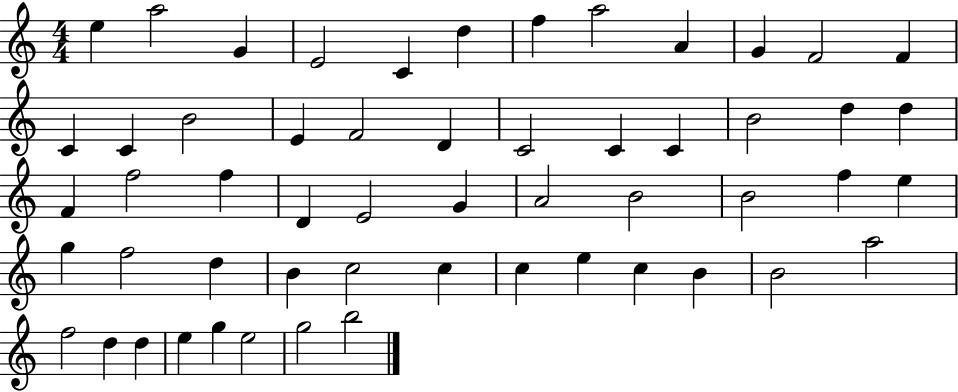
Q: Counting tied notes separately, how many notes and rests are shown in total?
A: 55